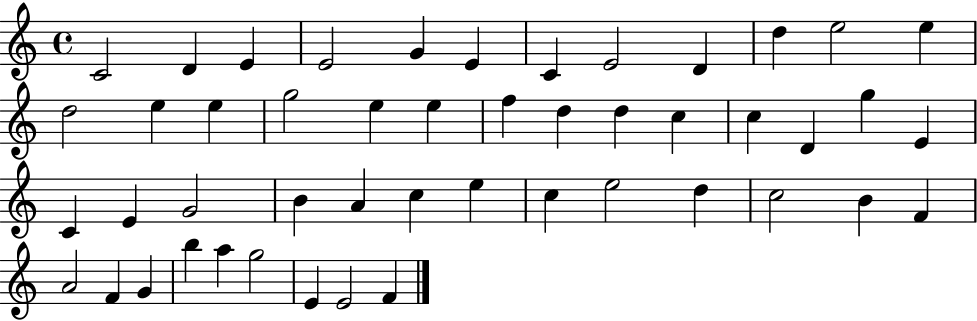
{
  \clef treble
  \time 4/4
  \defaultTimeSignature
  \key c \major
  c'2 d'4 e'4 | e'2 g'4 e'4 | c'4 e'2 d'4 | d''4 e''2 e''4 | \break d''2 e''4 e''4 | g''2 e''4 e''4 | f''4 d''4 d''4 c''4 | c''4 d'4 g''4 e'4 | \break c'4 e'4 g'2 | b'4 a'4 c''4 e''4 | c''4 e''2 d''4 | c''2 b'4 f'4 | \break a'2 f'4 g'4 | b''4 a''4 g''2 | e'4 e'2 f'4 | \bar "|."
}